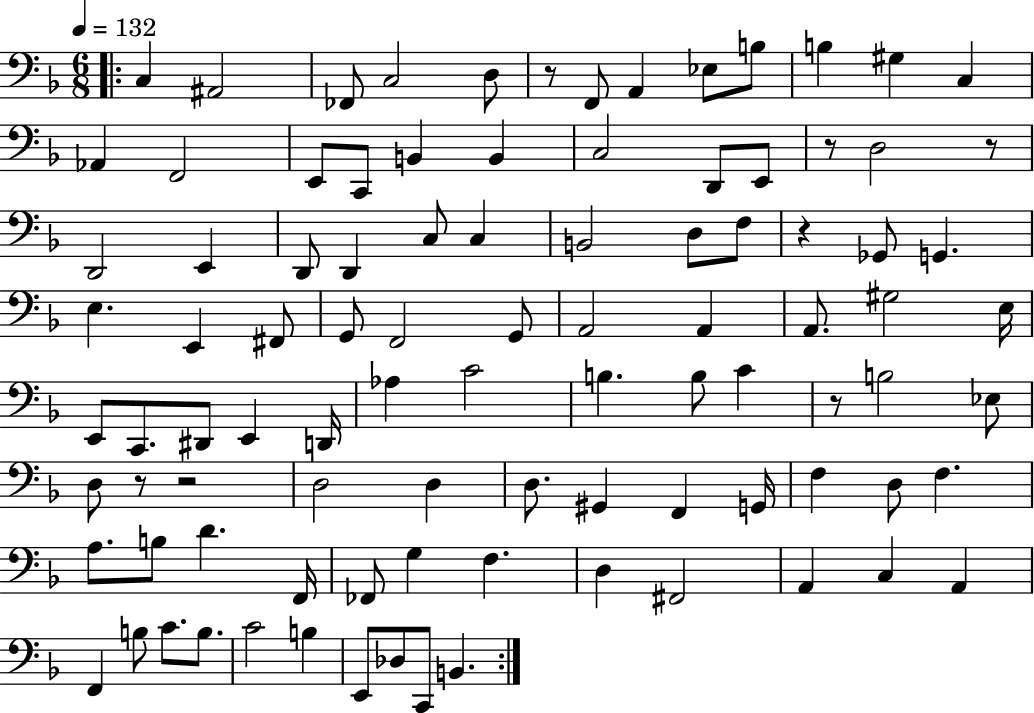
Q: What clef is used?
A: bass